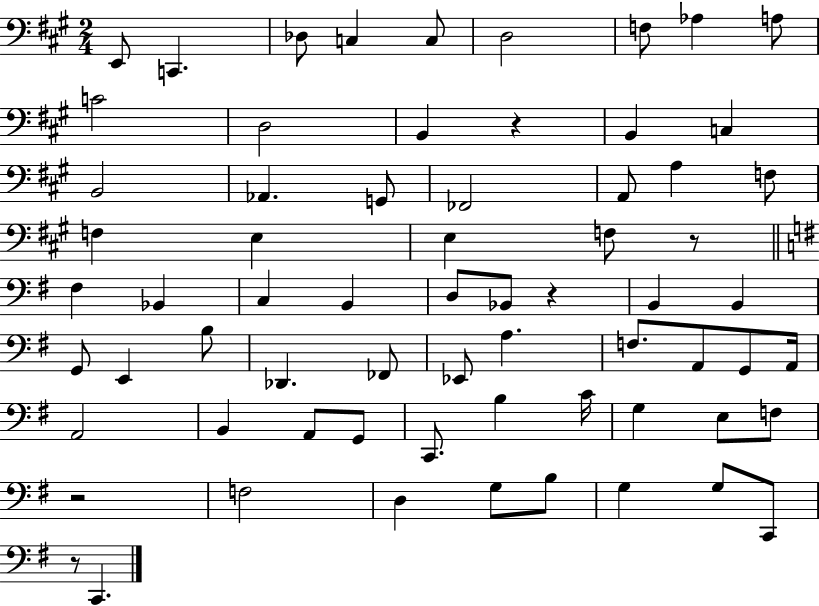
E2/e C2/q. Db3/e C3/q C3/e D3/h F3/e Ab3/q A3/e C4/h D3/h B2/q R/q B2/q C3/q B2/h Ab2/q. G2/e Fb2/h A2/e A3/q F3/e F3/q E3/q E3/q F3/e R/e F#3/q Bb2/q C3/q B2/q D3/e Bb2/e R/q B2/q B2/q G2/e E2/q B3/e Db2/q. Fb2/e Eb2/e A3/q. F3/e. A2/e G2/e A2/s A2/h B2/q A2/e G2/e C2/e. B3/q C4/s G3/q E3/e F3/e R/h F3/h D3/q G3/e B3/e G3/q G3/e C2/e R/e C2/q.